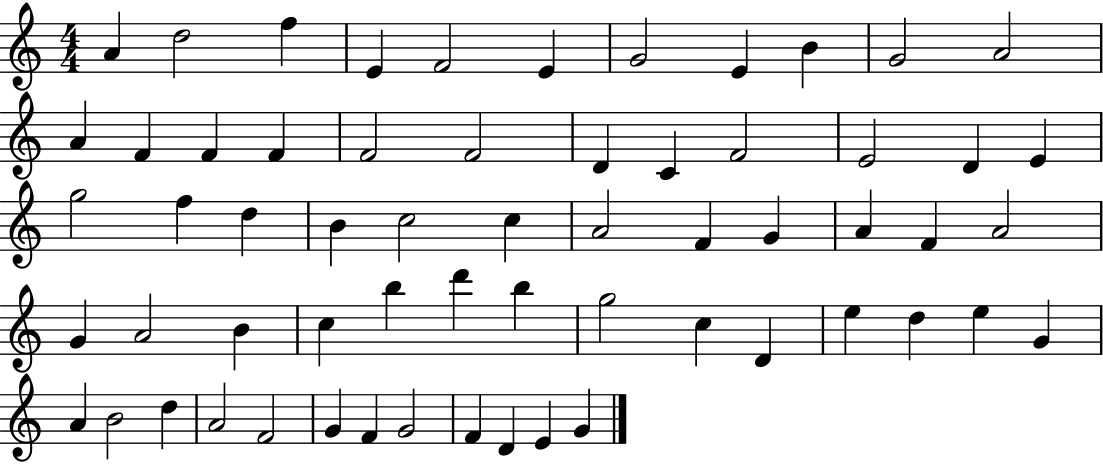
{
  \clef treble
  \numericTimeSignature
  \time 4/4
  \key c \major
  a'4 d''2 f''4 | e'4 f'2 e'4 | g'2 e'4 b'4 | g'2 a'2 | \break a'4 f'4 f'4 f'4 | f'2 f'2 | d'4 c'4 f'2 | e'2 d'4 e'4 | \break g''2 f''4 d''4 | b'4 c''2 c''4 | a'2 f'4 g'4 | a'4 f'4 a'2 | \break g'4 a'2 b'4 | c''4 b''4 d'''4 b''4 | g''2 c''4 d'4 | e''4 d''4 e''4 g'4 | \break a'4 b'2 d''4 | a'2 f'2 | g'4 f'4 g'2 | f'4 d'4 e'4 g'4 | \break \bar "|."
}